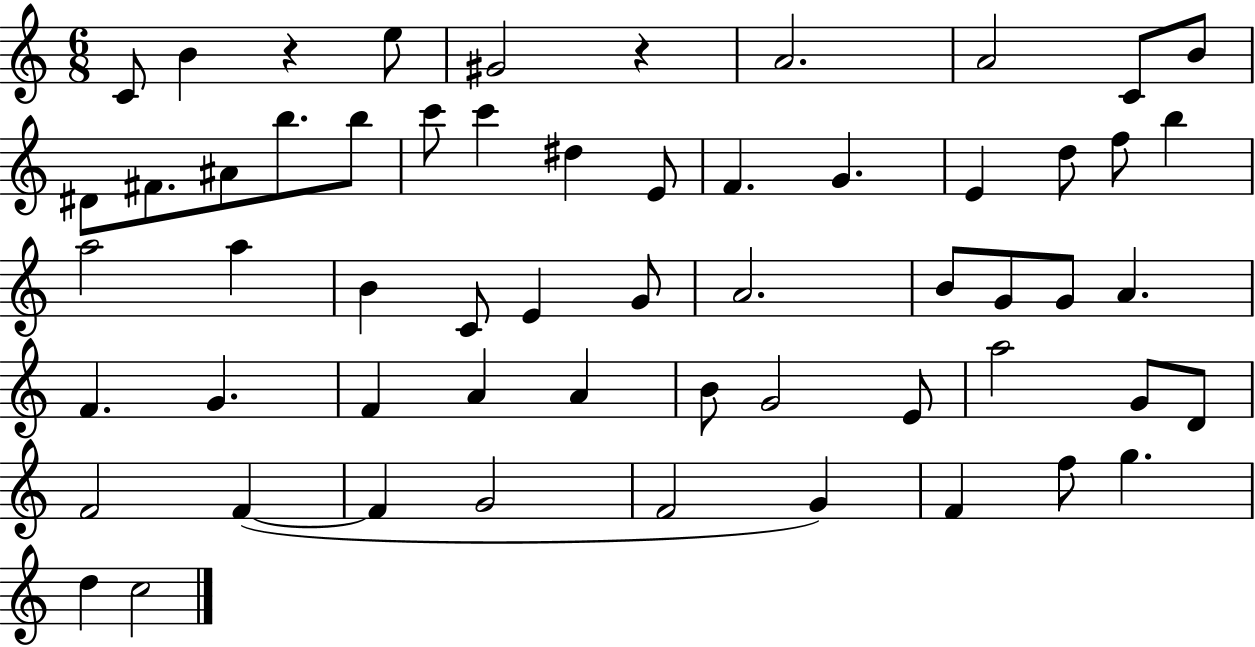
{
  \clef treble
  \numericTimeSignature
  \time 6/8
  \key c \major
  c'8 b'4 r4 e''8 | gis'2 r4 | a'2. | a'2 c'8 b'8 | \break dis'8 fis'8. ais'8 b''8. b''8 | c'''8 c'''4 dis''4 e'8 | f'4. g'4. | e'4 d''8 f''8 b''4 | \break a''2 a''4 | b'4 c'8 e'4 g'8 | a'2. | b'8 g'8 g'8 a'4. | \break f'4. g'4. | f'4 a'4 a'4 | b'8 g'2 e'8 | a''2 g'8 d'8 | \break f'2 f'4~( | f'4 g'2 | f'2 g'4) | f'4 f''8 g''4. | \break d''4 c''2 | \bar "|."
}